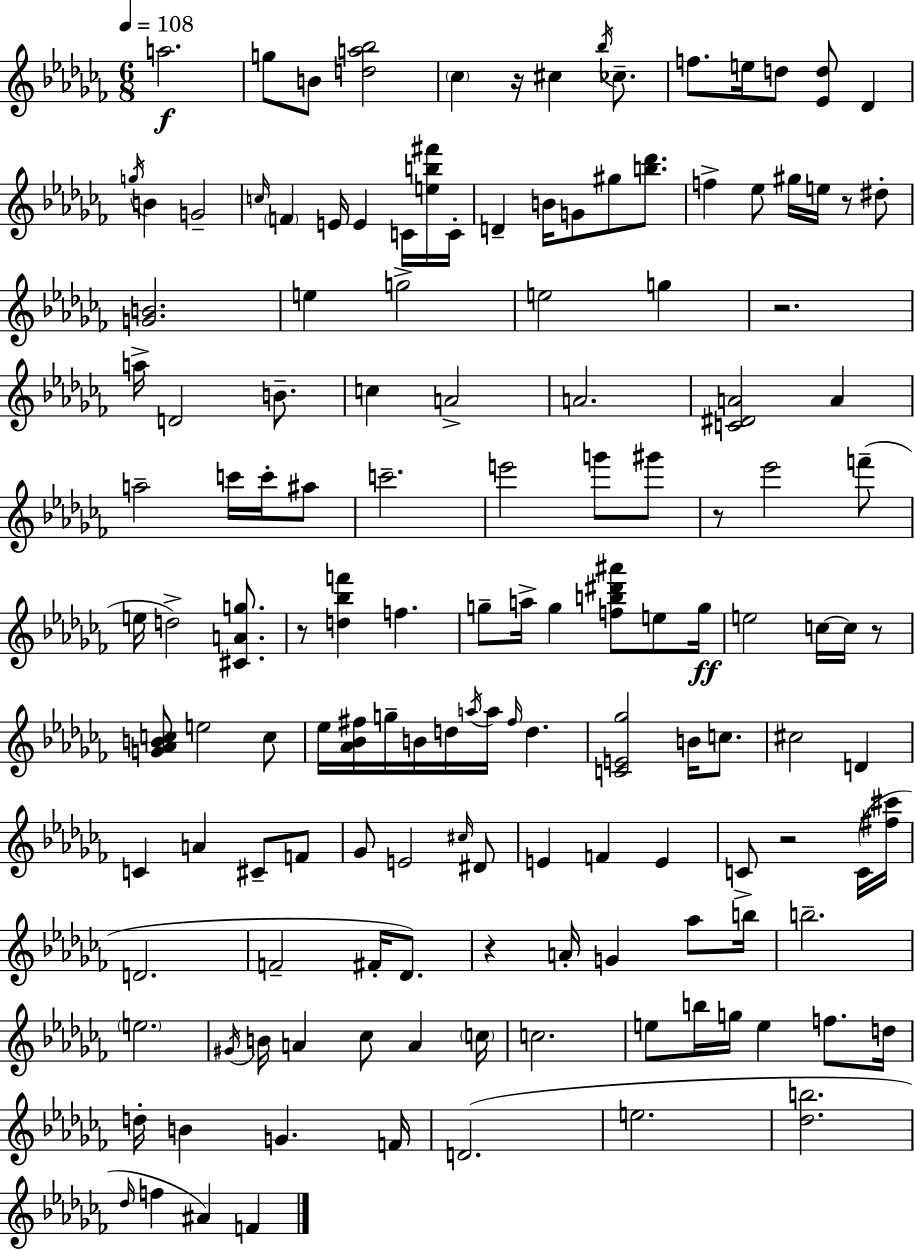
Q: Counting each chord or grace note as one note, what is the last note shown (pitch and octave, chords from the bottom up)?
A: F4